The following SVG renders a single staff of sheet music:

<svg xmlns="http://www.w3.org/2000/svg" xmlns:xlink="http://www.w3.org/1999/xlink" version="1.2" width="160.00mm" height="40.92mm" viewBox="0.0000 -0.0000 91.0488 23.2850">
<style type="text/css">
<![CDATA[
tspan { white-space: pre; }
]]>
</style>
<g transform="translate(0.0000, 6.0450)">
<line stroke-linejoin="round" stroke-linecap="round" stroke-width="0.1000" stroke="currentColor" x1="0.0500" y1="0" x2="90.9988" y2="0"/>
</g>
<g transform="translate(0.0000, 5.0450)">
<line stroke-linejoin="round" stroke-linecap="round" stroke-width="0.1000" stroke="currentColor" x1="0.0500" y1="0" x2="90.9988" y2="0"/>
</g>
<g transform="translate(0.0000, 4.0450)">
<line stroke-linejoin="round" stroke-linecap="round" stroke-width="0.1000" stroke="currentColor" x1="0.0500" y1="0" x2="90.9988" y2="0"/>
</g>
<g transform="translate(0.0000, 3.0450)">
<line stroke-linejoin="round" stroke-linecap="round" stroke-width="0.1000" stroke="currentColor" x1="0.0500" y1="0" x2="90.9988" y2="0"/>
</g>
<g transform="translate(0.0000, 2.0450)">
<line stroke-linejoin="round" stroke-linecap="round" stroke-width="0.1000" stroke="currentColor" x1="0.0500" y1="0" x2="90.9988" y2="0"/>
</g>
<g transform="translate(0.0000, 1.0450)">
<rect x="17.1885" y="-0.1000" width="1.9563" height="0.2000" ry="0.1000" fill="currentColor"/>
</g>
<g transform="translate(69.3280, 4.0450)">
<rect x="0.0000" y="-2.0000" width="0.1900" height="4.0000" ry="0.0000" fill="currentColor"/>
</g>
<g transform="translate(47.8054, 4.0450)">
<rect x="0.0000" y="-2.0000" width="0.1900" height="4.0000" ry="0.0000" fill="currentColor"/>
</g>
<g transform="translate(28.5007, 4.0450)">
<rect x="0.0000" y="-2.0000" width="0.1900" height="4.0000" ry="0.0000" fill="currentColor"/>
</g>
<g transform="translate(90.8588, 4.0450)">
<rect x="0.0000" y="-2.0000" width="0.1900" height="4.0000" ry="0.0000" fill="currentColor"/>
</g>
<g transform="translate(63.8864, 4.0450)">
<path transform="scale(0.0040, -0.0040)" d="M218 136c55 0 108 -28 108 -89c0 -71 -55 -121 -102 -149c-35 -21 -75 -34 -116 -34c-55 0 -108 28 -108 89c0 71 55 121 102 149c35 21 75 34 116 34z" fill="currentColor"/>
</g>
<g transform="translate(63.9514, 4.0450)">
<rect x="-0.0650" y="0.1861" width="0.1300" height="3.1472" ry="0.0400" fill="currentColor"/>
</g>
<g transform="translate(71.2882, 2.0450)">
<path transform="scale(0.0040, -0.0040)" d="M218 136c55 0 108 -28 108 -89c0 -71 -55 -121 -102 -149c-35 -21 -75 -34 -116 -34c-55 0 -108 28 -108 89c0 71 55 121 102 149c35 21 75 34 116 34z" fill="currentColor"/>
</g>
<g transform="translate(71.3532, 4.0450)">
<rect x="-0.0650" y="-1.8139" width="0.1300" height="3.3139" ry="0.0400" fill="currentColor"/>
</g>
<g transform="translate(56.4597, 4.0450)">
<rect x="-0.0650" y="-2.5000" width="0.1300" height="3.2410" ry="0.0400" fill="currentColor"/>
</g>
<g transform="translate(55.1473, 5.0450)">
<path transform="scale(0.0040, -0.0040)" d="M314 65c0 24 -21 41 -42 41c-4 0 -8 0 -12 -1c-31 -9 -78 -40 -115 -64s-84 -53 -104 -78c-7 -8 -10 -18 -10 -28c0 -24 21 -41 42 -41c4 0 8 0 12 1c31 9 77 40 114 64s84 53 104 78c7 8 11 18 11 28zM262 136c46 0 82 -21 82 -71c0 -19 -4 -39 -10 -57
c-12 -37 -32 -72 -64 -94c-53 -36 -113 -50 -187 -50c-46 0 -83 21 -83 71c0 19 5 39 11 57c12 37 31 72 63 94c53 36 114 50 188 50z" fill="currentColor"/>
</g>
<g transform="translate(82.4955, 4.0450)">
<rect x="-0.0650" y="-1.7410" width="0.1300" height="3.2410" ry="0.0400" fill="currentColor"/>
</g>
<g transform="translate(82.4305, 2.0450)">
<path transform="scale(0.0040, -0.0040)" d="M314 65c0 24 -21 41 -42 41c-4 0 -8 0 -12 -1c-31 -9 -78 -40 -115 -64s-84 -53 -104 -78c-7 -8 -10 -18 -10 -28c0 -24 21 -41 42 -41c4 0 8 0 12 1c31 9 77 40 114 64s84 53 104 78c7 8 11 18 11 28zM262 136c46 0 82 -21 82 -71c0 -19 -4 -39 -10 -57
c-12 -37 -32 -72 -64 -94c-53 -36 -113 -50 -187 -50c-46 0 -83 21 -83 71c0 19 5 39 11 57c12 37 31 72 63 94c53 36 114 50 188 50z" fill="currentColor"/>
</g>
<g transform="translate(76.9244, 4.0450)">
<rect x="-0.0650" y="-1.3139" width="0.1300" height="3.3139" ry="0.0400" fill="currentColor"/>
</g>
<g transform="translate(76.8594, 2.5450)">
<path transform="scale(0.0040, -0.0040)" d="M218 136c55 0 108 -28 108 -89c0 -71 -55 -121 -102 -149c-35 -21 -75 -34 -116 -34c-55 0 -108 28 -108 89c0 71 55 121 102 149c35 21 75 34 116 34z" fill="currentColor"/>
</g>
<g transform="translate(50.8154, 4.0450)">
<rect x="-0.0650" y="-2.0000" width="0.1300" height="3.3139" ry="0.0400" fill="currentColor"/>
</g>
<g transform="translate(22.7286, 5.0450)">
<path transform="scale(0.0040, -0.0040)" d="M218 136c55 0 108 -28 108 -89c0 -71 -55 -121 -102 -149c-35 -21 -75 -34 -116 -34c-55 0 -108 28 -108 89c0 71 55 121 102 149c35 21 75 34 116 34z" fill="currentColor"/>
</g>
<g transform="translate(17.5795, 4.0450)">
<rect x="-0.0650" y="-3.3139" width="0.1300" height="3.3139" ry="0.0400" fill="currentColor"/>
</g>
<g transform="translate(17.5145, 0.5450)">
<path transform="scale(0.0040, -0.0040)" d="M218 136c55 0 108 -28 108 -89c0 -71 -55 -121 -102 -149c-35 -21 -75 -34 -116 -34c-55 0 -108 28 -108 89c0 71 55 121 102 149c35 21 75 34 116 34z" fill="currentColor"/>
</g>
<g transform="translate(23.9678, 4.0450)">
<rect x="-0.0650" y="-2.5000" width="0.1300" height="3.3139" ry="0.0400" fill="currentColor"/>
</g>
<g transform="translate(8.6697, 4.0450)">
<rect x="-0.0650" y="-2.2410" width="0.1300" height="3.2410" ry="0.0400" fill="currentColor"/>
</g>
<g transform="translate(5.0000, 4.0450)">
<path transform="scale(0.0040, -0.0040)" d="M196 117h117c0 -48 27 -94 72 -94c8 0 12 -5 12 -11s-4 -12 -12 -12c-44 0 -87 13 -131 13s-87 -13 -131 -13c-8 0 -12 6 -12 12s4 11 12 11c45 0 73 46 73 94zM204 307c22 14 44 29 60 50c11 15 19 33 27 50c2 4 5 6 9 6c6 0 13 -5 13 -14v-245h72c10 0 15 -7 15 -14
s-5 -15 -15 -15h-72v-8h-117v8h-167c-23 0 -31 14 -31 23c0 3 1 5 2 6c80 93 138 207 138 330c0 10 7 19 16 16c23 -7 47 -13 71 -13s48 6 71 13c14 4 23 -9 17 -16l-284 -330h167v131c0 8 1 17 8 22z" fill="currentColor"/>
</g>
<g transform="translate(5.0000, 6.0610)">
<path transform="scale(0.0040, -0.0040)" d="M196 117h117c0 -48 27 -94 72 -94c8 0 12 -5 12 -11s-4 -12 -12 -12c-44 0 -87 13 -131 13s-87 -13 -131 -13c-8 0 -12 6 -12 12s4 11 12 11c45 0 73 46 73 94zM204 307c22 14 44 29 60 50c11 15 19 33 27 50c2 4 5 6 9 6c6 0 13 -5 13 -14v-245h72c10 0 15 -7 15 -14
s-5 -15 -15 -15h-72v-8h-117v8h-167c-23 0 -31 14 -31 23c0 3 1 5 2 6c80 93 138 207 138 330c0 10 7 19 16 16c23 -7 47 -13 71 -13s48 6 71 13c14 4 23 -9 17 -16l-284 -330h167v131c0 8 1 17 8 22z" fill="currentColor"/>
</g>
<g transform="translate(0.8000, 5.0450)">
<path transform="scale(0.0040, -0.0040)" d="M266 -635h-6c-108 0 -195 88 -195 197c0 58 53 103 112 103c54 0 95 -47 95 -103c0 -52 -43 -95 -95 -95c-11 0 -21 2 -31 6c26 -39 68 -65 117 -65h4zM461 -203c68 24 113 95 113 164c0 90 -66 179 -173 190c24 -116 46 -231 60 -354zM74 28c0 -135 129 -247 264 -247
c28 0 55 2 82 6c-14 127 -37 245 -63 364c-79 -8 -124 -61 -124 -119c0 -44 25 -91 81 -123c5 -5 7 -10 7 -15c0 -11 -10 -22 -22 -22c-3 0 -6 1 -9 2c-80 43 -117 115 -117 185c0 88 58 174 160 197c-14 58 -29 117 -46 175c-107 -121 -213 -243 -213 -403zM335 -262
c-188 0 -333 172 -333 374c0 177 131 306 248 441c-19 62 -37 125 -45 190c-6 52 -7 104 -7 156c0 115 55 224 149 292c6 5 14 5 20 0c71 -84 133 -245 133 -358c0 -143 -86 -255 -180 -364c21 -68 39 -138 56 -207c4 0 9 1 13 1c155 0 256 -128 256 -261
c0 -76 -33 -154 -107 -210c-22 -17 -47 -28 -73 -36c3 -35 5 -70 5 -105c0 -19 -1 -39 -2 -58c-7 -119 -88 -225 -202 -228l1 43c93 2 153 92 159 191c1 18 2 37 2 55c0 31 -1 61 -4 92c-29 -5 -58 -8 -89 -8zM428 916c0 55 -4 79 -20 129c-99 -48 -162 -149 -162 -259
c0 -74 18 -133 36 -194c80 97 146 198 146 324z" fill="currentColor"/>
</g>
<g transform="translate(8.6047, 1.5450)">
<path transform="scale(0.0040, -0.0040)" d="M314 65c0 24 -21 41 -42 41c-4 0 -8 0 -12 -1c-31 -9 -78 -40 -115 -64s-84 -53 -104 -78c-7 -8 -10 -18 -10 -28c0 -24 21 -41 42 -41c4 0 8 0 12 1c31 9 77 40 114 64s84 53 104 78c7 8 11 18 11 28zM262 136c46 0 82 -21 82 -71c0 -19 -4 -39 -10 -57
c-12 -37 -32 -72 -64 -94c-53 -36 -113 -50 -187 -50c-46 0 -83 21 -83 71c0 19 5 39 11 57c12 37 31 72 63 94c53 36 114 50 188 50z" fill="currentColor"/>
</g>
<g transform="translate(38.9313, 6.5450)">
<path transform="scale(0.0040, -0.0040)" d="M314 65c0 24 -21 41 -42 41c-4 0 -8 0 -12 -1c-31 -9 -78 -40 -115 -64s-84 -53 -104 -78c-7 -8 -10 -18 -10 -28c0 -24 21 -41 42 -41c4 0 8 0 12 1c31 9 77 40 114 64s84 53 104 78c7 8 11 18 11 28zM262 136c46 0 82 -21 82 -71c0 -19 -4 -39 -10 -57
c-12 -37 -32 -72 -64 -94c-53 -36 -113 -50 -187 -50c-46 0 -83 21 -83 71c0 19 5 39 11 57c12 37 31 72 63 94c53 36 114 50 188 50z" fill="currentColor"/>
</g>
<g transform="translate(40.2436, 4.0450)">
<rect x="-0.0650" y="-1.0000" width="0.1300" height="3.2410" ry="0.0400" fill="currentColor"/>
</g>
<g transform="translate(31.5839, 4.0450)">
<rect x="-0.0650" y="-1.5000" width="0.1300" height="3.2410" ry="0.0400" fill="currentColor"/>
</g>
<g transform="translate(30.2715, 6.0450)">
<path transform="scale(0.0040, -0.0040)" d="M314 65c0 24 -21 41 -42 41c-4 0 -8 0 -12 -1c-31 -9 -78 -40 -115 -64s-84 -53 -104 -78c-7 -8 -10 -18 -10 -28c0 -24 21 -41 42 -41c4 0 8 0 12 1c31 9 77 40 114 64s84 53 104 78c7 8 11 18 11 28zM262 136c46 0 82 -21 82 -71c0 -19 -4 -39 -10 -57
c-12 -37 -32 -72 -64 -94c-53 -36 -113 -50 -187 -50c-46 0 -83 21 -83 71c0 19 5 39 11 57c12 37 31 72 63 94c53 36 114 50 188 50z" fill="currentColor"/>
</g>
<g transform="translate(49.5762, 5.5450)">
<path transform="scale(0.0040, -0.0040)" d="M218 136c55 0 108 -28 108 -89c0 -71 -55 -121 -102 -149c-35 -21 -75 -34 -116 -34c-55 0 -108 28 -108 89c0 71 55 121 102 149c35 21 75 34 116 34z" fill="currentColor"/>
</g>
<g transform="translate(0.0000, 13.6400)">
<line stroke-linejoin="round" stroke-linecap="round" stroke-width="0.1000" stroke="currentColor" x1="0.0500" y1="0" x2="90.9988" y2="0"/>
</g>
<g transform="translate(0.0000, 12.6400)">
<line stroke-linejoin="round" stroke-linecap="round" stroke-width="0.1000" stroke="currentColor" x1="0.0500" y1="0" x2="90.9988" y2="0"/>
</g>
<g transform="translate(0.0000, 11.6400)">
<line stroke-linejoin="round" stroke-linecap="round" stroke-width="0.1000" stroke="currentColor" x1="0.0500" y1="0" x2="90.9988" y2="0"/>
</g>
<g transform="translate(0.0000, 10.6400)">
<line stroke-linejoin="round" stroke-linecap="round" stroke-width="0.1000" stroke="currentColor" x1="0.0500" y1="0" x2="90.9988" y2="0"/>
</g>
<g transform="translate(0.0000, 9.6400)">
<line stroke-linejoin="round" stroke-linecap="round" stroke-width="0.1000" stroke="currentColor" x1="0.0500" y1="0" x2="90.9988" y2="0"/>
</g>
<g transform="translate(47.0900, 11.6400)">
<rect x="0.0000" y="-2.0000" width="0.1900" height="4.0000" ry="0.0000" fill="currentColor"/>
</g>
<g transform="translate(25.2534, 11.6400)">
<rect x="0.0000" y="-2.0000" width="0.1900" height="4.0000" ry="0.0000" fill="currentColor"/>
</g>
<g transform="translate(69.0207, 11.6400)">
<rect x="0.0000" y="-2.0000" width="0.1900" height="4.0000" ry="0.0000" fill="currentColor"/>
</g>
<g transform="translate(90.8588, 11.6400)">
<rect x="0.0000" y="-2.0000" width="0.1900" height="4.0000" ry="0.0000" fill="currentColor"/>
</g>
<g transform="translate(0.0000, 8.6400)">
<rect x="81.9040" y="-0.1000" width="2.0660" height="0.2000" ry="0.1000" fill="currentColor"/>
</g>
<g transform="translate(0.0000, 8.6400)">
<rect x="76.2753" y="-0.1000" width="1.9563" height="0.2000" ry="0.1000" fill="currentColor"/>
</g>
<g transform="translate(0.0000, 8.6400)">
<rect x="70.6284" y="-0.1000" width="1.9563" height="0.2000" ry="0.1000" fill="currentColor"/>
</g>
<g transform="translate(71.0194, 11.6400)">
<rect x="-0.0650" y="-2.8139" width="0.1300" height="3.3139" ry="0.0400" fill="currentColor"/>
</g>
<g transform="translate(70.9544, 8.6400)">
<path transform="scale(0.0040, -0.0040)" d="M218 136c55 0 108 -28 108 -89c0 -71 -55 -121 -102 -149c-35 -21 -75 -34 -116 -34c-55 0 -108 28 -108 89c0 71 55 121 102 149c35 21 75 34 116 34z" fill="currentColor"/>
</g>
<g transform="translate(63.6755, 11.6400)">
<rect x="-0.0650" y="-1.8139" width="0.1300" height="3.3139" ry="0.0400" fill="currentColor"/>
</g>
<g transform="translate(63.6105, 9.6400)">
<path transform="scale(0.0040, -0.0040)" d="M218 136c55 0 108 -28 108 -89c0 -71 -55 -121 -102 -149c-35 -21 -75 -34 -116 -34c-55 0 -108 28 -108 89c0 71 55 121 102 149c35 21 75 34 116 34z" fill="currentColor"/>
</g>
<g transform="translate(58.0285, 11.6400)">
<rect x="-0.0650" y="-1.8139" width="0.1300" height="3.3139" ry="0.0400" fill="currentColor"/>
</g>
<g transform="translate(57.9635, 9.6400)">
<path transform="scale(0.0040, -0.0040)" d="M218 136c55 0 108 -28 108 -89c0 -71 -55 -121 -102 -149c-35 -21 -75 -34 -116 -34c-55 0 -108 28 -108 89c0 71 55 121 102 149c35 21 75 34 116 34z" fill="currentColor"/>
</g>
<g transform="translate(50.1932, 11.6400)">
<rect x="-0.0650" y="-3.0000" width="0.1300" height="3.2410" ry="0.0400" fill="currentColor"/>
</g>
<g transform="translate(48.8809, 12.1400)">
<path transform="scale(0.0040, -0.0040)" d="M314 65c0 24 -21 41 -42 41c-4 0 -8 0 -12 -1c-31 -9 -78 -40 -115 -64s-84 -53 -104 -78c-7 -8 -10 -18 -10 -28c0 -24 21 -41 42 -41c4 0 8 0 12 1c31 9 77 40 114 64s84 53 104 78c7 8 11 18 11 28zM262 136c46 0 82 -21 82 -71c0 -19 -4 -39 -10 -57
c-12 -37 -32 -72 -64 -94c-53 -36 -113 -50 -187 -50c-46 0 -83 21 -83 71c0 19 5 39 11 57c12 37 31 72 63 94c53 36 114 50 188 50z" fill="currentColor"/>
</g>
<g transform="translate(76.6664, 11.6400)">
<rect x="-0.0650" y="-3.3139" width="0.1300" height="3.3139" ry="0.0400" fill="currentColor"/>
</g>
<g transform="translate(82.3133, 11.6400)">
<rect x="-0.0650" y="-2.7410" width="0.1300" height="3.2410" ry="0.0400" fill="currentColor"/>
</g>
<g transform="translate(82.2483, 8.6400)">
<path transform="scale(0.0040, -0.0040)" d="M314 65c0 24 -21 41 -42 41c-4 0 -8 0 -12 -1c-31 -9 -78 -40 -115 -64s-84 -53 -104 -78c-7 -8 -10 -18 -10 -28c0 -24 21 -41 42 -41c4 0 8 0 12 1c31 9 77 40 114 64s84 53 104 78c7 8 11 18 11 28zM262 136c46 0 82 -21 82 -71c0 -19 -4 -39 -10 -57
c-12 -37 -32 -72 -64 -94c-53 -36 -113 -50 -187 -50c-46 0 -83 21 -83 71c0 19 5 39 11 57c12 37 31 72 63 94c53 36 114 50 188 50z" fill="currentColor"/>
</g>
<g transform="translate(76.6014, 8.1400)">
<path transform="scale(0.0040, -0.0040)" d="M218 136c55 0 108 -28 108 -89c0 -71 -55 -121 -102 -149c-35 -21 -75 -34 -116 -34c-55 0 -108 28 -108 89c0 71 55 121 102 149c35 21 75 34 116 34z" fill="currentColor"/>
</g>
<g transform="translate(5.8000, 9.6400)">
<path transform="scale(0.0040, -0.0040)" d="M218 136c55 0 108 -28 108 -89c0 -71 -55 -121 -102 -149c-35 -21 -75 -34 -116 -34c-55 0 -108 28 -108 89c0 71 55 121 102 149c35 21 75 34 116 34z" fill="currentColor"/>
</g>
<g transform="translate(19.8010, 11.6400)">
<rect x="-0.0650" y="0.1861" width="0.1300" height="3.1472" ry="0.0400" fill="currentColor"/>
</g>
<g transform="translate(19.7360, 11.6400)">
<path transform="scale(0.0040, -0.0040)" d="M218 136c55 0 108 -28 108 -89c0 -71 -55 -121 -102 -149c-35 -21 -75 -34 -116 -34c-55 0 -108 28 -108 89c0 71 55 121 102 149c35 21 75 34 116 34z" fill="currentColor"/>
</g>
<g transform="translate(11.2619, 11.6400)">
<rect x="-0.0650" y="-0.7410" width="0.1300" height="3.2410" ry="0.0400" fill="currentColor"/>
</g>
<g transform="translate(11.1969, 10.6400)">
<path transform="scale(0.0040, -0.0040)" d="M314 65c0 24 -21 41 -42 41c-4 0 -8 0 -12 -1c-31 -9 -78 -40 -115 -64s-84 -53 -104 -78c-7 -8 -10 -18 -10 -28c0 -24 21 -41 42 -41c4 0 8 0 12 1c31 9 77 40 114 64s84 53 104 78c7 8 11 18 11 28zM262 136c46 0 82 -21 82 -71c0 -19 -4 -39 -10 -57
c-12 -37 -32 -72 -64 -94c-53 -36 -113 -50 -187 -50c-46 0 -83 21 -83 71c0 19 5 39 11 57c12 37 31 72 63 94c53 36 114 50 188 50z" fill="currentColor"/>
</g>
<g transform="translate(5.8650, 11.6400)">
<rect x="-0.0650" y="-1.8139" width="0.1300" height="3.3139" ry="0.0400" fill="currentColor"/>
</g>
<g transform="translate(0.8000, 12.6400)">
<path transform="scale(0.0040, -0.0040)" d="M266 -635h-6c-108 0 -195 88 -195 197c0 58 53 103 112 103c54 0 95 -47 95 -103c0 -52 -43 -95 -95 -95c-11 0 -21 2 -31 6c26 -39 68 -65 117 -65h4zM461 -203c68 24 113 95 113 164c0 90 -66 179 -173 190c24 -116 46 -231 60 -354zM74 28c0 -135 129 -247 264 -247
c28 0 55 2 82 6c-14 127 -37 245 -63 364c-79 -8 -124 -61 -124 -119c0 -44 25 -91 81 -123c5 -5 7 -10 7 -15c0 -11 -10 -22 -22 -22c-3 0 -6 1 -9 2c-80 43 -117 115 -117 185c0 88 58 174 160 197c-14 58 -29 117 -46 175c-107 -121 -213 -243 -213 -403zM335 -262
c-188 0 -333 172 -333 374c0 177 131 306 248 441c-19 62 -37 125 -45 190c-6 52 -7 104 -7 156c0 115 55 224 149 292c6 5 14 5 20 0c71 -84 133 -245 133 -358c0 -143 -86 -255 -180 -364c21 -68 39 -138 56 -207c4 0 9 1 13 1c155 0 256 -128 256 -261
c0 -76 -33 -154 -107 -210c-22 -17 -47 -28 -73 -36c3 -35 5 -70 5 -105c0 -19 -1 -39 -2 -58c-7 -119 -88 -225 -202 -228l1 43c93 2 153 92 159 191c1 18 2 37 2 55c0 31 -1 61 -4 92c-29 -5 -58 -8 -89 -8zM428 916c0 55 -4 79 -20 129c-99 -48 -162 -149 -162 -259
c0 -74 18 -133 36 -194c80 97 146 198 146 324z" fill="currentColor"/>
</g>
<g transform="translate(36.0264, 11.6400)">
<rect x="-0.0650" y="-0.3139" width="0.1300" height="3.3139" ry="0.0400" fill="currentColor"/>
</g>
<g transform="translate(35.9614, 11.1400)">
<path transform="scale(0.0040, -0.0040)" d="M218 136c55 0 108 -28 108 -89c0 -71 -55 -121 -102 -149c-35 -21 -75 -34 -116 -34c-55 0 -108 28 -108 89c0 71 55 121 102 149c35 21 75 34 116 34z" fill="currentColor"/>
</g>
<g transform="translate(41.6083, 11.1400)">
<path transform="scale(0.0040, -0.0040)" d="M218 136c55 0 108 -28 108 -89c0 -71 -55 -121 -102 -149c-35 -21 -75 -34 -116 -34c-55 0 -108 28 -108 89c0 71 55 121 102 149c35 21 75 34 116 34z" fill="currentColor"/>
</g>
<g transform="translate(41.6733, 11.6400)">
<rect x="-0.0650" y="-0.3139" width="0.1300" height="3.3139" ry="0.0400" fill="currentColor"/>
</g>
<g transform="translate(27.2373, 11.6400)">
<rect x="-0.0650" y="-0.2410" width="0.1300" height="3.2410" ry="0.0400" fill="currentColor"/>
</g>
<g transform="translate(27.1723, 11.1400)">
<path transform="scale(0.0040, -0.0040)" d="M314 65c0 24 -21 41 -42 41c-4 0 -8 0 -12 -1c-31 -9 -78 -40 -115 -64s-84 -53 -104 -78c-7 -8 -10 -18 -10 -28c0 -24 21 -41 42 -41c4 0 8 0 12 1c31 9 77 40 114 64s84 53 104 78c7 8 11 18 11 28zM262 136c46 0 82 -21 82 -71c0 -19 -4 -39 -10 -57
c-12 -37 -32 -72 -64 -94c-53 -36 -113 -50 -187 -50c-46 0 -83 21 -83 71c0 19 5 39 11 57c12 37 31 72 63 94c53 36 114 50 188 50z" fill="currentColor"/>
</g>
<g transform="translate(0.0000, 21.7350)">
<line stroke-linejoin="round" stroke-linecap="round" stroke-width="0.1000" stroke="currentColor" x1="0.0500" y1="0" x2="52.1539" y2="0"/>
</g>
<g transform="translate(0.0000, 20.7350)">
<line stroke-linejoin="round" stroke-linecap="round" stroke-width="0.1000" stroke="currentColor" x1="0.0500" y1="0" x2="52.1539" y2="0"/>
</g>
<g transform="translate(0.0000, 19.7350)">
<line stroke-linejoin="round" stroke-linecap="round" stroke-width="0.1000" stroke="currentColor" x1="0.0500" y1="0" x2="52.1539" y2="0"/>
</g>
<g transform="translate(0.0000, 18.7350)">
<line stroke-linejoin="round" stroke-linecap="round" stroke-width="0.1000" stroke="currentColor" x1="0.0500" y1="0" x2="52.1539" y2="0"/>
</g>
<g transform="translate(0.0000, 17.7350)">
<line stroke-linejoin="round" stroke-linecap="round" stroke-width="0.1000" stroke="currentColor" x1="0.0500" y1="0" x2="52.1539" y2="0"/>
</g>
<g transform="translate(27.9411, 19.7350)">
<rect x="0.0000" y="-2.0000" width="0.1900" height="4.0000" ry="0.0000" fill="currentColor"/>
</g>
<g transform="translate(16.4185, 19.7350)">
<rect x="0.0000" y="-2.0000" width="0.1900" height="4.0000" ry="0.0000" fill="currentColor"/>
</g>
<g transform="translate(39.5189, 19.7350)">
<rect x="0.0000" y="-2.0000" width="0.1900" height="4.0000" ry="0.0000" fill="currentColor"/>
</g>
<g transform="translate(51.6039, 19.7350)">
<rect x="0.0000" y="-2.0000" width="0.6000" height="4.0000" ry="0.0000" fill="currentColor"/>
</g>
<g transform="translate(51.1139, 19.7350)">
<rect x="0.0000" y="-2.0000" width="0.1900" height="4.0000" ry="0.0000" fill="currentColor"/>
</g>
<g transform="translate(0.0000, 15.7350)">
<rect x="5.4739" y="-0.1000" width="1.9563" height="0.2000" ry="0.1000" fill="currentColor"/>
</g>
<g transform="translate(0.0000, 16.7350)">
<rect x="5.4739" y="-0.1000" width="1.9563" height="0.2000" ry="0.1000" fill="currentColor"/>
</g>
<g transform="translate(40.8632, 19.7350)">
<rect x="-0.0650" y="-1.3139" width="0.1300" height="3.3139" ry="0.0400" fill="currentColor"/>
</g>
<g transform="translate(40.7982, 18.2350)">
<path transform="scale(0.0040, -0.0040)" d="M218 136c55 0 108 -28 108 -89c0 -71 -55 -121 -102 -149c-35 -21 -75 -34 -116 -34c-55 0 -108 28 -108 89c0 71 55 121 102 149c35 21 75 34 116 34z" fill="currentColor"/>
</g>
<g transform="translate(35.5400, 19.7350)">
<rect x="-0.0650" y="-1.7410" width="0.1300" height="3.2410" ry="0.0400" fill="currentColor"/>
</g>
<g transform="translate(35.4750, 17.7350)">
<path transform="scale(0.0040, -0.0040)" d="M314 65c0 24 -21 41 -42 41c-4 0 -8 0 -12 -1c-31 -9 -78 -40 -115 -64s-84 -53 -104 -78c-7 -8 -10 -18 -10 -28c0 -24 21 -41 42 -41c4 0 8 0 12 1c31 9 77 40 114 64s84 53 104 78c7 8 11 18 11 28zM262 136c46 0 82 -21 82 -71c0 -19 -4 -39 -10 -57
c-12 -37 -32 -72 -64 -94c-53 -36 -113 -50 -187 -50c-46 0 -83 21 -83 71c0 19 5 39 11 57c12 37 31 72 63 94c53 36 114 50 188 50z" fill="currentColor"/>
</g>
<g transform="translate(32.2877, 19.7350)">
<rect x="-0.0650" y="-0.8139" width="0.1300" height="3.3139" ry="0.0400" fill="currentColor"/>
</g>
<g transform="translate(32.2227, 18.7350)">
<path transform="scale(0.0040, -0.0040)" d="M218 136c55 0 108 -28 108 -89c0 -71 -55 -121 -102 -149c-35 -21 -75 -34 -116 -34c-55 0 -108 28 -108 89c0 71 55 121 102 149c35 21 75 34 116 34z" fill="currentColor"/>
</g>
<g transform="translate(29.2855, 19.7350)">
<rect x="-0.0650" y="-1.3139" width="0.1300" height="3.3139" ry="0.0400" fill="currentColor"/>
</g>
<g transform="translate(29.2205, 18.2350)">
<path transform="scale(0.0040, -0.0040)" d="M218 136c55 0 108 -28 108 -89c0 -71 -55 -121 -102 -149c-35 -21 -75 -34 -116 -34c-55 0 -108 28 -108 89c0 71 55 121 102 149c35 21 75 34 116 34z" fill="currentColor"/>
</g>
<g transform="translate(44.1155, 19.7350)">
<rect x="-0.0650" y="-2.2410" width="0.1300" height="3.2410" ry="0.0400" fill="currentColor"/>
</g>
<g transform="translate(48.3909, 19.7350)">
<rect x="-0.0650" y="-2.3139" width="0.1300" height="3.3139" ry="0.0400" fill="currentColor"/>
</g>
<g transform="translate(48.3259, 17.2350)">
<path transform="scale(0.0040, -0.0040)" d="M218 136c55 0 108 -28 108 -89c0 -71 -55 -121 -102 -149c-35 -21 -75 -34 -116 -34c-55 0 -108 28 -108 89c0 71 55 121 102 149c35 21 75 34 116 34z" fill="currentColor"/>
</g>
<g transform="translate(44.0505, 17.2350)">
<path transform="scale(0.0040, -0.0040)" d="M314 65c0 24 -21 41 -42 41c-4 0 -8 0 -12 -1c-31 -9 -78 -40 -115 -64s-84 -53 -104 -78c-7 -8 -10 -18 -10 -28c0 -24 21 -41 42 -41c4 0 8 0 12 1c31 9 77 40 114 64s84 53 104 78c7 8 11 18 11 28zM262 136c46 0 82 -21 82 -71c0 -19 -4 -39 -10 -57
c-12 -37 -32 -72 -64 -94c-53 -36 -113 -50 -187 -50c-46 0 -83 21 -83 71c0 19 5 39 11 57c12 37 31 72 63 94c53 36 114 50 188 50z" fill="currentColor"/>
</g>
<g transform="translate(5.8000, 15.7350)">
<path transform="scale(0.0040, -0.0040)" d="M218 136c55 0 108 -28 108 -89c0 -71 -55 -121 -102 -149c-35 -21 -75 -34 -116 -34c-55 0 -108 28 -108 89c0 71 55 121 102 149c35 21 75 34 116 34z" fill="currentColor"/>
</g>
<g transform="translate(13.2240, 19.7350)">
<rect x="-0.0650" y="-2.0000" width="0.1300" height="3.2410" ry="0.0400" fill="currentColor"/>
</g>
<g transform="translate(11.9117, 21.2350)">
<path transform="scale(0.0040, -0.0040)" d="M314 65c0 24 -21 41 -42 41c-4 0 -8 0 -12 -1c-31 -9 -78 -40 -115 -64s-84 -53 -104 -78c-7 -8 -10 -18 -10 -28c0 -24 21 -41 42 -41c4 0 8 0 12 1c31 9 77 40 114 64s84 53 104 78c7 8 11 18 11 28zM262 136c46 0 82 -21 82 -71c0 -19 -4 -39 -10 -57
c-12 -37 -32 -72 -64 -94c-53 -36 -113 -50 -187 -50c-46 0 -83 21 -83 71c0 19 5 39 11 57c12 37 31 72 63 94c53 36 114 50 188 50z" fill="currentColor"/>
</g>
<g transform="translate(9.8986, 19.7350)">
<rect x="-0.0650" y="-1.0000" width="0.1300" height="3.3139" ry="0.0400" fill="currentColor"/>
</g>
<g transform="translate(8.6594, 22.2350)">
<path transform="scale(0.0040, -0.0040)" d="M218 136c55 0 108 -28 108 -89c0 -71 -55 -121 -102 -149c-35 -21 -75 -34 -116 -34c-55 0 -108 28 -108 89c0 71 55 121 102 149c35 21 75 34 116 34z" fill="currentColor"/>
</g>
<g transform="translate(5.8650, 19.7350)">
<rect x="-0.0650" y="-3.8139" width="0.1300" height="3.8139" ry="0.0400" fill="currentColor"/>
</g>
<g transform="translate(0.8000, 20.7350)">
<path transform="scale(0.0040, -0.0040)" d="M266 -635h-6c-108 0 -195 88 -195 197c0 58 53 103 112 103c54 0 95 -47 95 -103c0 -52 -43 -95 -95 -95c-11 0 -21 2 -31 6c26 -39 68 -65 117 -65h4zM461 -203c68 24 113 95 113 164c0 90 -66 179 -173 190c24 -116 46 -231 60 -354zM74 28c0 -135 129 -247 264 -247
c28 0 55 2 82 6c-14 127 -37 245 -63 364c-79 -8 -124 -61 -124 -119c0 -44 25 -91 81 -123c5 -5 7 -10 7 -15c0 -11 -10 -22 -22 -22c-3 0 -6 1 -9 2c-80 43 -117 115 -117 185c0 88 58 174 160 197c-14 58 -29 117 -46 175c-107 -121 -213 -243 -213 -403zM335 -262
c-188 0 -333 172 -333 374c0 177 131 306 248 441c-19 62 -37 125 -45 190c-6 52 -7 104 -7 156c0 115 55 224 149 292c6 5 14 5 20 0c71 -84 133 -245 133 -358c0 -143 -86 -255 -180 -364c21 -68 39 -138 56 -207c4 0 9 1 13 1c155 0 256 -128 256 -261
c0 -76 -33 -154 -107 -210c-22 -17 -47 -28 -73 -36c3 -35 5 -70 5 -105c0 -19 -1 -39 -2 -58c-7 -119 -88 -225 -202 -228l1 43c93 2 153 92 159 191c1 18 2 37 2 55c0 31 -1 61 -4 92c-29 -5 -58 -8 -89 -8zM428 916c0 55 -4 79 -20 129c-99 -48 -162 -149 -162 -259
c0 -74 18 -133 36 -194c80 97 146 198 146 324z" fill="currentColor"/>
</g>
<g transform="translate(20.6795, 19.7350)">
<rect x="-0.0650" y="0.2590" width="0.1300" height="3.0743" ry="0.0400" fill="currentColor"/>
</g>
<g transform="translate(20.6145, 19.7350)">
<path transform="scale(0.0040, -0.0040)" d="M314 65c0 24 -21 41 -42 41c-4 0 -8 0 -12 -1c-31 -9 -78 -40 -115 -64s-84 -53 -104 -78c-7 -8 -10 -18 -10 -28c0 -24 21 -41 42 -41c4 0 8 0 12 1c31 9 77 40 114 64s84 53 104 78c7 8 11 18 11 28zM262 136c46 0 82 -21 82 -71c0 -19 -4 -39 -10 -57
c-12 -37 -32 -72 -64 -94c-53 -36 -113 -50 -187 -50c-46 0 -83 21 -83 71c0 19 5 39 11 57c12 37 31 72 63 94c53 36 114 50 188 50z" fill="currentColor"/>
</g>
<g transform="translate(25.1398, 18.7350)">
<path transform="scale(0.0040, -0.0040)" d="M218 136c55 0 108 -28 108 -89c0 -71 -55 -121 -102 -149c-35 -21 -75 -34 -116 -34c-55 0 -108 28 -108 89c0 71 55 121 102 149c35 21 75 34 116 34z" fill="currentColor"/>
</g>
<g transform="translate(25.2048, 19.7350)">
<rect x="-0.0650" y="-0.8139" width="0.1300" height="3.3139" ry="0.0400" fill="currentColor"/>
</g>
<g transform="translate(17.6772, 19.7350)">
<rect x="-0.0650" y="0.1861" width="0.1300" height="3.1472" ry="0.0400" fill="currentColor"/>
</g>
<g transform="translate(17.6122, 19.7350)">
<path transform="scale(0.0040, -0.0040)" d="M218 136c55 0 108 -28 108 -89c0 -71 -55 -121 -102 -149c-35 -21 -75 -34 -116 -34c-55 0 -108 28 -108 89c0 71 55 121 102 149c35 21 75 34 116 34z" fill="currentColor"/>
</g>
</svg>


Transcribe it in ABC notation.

X:1
T:
M:4/4
L:1/8
K:C
g4 b2 G2 | E4 D4 | F2 G4 B2 | f2 e2 f4 |
f2 d4 B2 | c4 c2 c2 | A4 f2 f2 | a2 b2 a4 |
c'2 D2 F4 | B2 B4 d2 | e2 d2 f4 | e2 g4 g2 |]